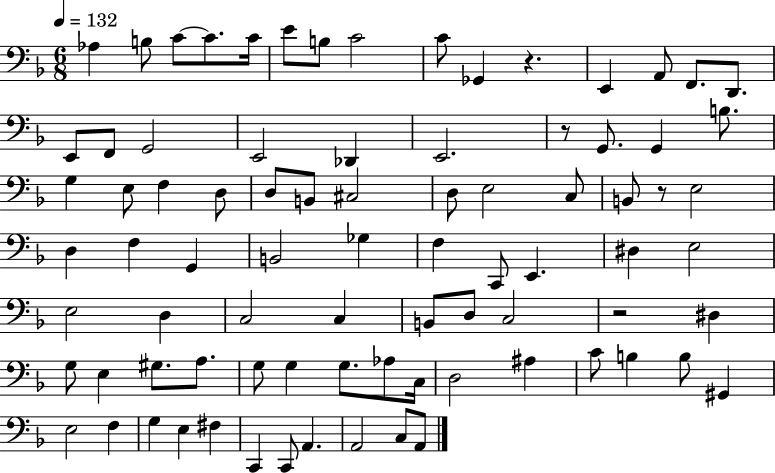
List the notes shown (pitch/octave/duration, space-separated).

Ab3/q B3/e C4/e C4/e. C4/s E4/e B3/e C4/h C4/e Gb2/q R/q. E2/q A2/e F2/e. D2/e. E2/e F2/e G2/h E2/h Db2/q E2/h. R/e G2/e. G2/q B3/e. G3/q E3/e F3/q D3/e D3/e B2/e C#3/h D3/e E3/h C3/e B2/e R/e E3/h D3/q F3/q G2/q B2/h Gb3/q F3/q C2/e E2/q. D#3/q E3/h E3/h D3/q C3/h C3/q B2/e D3/e C3/h R/h D#3/q G3/e E3/q G#3/e. A3/e. G3/e G3/q G3/e. Ab3/e C3/s D3/h A#3/q C4/e B3/q B3/e G#2/q E3/h F3/q G3/q E3/q F#3/q C2/q C2/e A2/q. A2/h C3/e A2/e